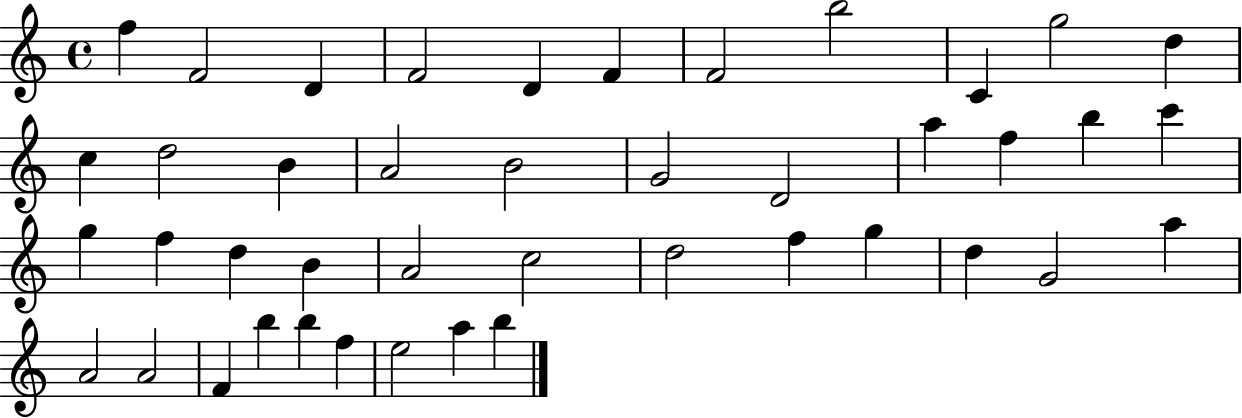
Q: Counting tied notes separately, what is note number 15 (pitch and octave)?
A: A4